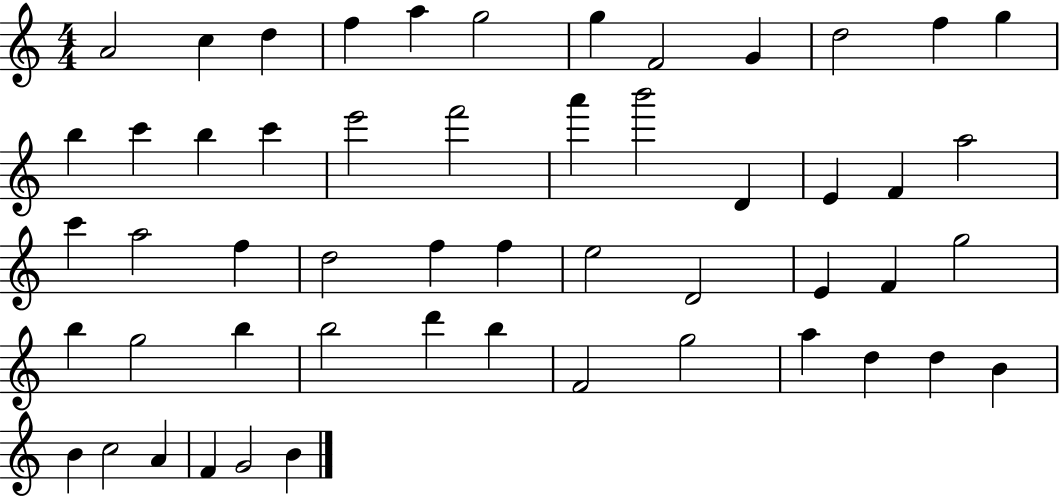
A4/h C5/q D5/q F5/q A5/q G5/h G5/q F4/h G4/q D5/h F5/q G5/q B5/q C6/q B5/q C6/q E6/h F6/h A6/q B6/h D4/q E4/q F4/q A5/h C6/q A5/h F5/q D5/h F5/q F5/q E5/h D4/h E4/q F4/q G5/h B5/q G5/h B5/q B5/h D6/q B5/q F4/h G5/h A5/q D5/q D5/q B4/q B4/q C5/h A4/q F4/q G4/h B4/q